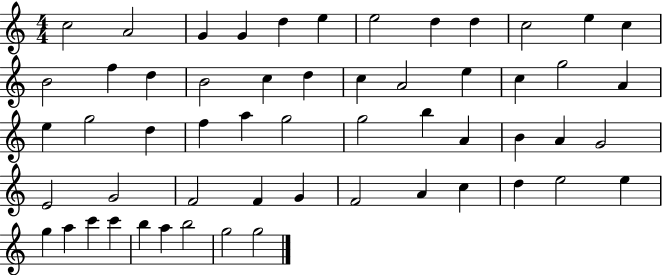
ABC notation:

X:1
T:
M:4/4
L:1/8
K:C
c4 A4 | G2 G2 d2 e2 | e4 d2 d2 | c4 e2 c2 |
B4 f2 d2 | B4 c2 d2 | c2 A4 e2 | c2 g4 A2 |
e2 g4 d2 | f2 a2 g4 | g4 b2 A2 | B2 A2 G4 |
E4 G4 | F4 F2 G2 | F4 A2 c2 | d2 e4 e2 |
g2 a2 c'2 c'2 | b2 a2 b4 | g4 g4 |]